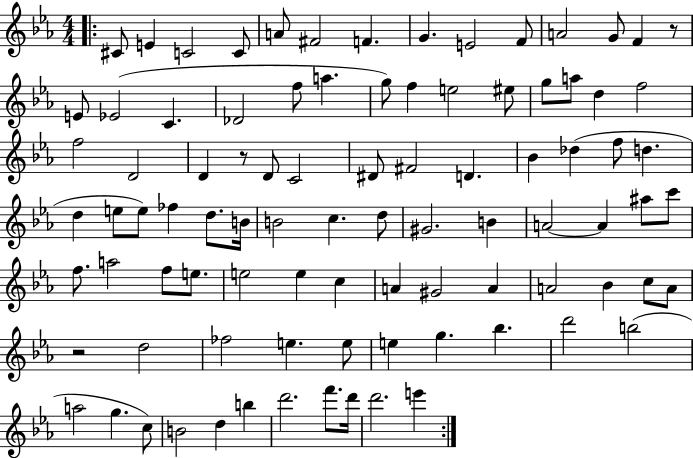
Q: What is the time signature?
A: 4/4